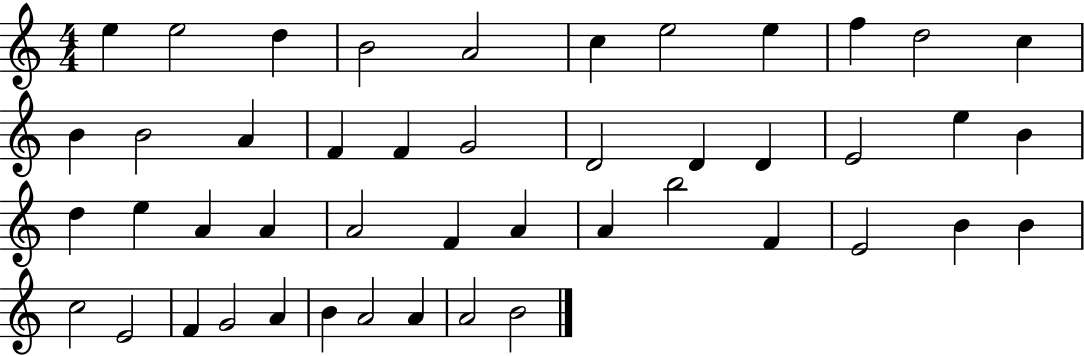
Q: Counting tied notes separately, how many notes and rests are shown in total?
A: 46